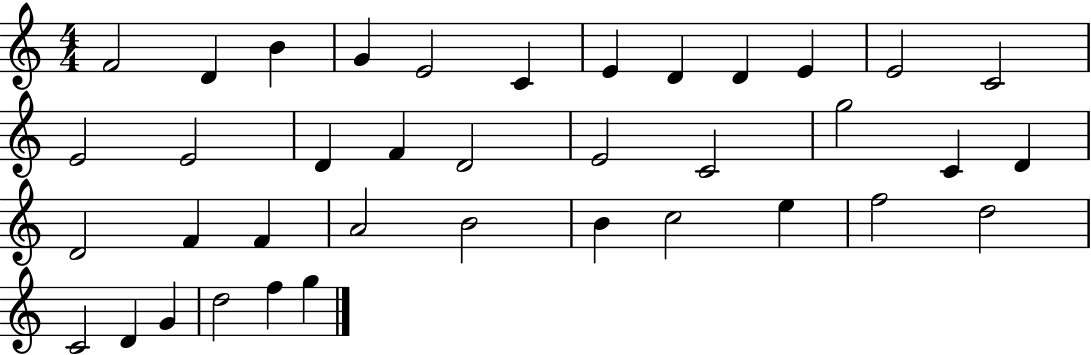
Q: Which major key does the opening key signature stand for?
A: C major